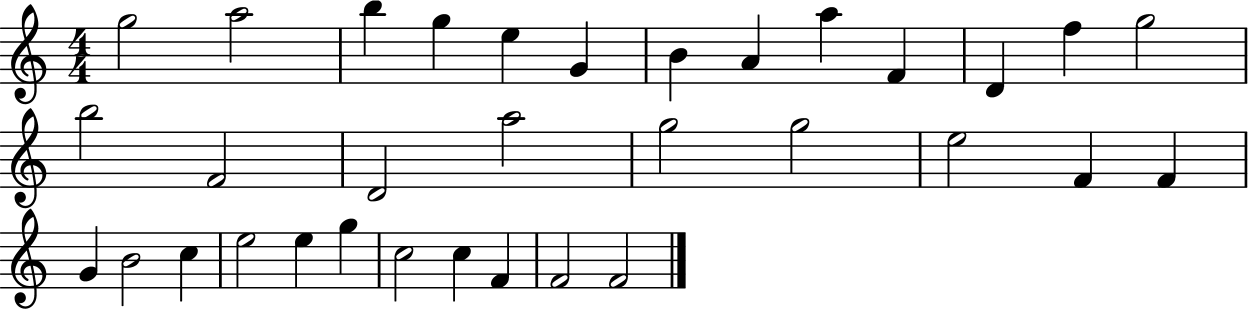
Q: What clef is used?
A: treble